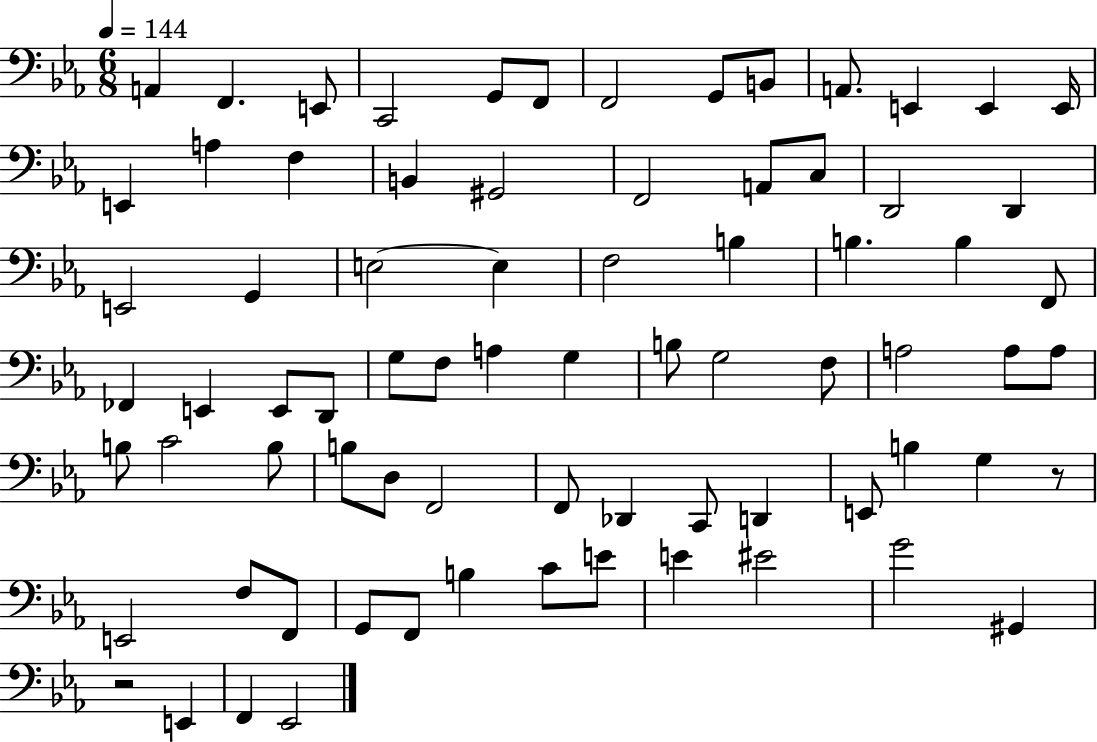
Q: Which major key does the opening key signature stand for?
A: Eb major